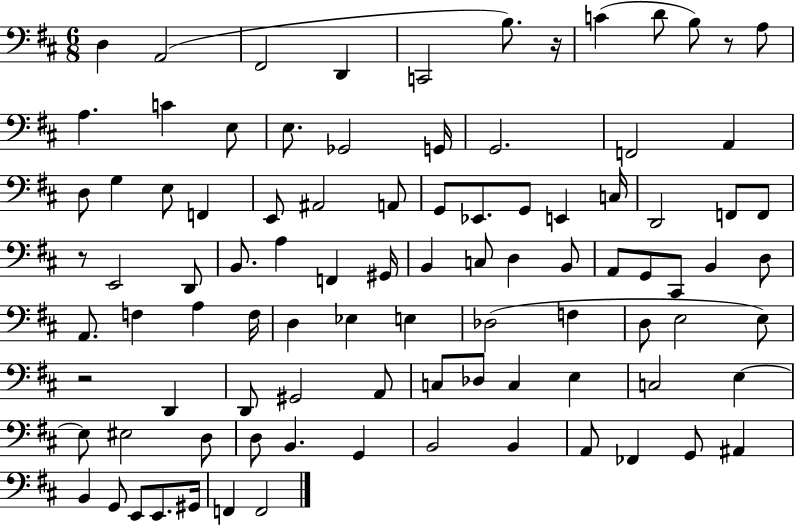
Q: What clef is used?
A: bass